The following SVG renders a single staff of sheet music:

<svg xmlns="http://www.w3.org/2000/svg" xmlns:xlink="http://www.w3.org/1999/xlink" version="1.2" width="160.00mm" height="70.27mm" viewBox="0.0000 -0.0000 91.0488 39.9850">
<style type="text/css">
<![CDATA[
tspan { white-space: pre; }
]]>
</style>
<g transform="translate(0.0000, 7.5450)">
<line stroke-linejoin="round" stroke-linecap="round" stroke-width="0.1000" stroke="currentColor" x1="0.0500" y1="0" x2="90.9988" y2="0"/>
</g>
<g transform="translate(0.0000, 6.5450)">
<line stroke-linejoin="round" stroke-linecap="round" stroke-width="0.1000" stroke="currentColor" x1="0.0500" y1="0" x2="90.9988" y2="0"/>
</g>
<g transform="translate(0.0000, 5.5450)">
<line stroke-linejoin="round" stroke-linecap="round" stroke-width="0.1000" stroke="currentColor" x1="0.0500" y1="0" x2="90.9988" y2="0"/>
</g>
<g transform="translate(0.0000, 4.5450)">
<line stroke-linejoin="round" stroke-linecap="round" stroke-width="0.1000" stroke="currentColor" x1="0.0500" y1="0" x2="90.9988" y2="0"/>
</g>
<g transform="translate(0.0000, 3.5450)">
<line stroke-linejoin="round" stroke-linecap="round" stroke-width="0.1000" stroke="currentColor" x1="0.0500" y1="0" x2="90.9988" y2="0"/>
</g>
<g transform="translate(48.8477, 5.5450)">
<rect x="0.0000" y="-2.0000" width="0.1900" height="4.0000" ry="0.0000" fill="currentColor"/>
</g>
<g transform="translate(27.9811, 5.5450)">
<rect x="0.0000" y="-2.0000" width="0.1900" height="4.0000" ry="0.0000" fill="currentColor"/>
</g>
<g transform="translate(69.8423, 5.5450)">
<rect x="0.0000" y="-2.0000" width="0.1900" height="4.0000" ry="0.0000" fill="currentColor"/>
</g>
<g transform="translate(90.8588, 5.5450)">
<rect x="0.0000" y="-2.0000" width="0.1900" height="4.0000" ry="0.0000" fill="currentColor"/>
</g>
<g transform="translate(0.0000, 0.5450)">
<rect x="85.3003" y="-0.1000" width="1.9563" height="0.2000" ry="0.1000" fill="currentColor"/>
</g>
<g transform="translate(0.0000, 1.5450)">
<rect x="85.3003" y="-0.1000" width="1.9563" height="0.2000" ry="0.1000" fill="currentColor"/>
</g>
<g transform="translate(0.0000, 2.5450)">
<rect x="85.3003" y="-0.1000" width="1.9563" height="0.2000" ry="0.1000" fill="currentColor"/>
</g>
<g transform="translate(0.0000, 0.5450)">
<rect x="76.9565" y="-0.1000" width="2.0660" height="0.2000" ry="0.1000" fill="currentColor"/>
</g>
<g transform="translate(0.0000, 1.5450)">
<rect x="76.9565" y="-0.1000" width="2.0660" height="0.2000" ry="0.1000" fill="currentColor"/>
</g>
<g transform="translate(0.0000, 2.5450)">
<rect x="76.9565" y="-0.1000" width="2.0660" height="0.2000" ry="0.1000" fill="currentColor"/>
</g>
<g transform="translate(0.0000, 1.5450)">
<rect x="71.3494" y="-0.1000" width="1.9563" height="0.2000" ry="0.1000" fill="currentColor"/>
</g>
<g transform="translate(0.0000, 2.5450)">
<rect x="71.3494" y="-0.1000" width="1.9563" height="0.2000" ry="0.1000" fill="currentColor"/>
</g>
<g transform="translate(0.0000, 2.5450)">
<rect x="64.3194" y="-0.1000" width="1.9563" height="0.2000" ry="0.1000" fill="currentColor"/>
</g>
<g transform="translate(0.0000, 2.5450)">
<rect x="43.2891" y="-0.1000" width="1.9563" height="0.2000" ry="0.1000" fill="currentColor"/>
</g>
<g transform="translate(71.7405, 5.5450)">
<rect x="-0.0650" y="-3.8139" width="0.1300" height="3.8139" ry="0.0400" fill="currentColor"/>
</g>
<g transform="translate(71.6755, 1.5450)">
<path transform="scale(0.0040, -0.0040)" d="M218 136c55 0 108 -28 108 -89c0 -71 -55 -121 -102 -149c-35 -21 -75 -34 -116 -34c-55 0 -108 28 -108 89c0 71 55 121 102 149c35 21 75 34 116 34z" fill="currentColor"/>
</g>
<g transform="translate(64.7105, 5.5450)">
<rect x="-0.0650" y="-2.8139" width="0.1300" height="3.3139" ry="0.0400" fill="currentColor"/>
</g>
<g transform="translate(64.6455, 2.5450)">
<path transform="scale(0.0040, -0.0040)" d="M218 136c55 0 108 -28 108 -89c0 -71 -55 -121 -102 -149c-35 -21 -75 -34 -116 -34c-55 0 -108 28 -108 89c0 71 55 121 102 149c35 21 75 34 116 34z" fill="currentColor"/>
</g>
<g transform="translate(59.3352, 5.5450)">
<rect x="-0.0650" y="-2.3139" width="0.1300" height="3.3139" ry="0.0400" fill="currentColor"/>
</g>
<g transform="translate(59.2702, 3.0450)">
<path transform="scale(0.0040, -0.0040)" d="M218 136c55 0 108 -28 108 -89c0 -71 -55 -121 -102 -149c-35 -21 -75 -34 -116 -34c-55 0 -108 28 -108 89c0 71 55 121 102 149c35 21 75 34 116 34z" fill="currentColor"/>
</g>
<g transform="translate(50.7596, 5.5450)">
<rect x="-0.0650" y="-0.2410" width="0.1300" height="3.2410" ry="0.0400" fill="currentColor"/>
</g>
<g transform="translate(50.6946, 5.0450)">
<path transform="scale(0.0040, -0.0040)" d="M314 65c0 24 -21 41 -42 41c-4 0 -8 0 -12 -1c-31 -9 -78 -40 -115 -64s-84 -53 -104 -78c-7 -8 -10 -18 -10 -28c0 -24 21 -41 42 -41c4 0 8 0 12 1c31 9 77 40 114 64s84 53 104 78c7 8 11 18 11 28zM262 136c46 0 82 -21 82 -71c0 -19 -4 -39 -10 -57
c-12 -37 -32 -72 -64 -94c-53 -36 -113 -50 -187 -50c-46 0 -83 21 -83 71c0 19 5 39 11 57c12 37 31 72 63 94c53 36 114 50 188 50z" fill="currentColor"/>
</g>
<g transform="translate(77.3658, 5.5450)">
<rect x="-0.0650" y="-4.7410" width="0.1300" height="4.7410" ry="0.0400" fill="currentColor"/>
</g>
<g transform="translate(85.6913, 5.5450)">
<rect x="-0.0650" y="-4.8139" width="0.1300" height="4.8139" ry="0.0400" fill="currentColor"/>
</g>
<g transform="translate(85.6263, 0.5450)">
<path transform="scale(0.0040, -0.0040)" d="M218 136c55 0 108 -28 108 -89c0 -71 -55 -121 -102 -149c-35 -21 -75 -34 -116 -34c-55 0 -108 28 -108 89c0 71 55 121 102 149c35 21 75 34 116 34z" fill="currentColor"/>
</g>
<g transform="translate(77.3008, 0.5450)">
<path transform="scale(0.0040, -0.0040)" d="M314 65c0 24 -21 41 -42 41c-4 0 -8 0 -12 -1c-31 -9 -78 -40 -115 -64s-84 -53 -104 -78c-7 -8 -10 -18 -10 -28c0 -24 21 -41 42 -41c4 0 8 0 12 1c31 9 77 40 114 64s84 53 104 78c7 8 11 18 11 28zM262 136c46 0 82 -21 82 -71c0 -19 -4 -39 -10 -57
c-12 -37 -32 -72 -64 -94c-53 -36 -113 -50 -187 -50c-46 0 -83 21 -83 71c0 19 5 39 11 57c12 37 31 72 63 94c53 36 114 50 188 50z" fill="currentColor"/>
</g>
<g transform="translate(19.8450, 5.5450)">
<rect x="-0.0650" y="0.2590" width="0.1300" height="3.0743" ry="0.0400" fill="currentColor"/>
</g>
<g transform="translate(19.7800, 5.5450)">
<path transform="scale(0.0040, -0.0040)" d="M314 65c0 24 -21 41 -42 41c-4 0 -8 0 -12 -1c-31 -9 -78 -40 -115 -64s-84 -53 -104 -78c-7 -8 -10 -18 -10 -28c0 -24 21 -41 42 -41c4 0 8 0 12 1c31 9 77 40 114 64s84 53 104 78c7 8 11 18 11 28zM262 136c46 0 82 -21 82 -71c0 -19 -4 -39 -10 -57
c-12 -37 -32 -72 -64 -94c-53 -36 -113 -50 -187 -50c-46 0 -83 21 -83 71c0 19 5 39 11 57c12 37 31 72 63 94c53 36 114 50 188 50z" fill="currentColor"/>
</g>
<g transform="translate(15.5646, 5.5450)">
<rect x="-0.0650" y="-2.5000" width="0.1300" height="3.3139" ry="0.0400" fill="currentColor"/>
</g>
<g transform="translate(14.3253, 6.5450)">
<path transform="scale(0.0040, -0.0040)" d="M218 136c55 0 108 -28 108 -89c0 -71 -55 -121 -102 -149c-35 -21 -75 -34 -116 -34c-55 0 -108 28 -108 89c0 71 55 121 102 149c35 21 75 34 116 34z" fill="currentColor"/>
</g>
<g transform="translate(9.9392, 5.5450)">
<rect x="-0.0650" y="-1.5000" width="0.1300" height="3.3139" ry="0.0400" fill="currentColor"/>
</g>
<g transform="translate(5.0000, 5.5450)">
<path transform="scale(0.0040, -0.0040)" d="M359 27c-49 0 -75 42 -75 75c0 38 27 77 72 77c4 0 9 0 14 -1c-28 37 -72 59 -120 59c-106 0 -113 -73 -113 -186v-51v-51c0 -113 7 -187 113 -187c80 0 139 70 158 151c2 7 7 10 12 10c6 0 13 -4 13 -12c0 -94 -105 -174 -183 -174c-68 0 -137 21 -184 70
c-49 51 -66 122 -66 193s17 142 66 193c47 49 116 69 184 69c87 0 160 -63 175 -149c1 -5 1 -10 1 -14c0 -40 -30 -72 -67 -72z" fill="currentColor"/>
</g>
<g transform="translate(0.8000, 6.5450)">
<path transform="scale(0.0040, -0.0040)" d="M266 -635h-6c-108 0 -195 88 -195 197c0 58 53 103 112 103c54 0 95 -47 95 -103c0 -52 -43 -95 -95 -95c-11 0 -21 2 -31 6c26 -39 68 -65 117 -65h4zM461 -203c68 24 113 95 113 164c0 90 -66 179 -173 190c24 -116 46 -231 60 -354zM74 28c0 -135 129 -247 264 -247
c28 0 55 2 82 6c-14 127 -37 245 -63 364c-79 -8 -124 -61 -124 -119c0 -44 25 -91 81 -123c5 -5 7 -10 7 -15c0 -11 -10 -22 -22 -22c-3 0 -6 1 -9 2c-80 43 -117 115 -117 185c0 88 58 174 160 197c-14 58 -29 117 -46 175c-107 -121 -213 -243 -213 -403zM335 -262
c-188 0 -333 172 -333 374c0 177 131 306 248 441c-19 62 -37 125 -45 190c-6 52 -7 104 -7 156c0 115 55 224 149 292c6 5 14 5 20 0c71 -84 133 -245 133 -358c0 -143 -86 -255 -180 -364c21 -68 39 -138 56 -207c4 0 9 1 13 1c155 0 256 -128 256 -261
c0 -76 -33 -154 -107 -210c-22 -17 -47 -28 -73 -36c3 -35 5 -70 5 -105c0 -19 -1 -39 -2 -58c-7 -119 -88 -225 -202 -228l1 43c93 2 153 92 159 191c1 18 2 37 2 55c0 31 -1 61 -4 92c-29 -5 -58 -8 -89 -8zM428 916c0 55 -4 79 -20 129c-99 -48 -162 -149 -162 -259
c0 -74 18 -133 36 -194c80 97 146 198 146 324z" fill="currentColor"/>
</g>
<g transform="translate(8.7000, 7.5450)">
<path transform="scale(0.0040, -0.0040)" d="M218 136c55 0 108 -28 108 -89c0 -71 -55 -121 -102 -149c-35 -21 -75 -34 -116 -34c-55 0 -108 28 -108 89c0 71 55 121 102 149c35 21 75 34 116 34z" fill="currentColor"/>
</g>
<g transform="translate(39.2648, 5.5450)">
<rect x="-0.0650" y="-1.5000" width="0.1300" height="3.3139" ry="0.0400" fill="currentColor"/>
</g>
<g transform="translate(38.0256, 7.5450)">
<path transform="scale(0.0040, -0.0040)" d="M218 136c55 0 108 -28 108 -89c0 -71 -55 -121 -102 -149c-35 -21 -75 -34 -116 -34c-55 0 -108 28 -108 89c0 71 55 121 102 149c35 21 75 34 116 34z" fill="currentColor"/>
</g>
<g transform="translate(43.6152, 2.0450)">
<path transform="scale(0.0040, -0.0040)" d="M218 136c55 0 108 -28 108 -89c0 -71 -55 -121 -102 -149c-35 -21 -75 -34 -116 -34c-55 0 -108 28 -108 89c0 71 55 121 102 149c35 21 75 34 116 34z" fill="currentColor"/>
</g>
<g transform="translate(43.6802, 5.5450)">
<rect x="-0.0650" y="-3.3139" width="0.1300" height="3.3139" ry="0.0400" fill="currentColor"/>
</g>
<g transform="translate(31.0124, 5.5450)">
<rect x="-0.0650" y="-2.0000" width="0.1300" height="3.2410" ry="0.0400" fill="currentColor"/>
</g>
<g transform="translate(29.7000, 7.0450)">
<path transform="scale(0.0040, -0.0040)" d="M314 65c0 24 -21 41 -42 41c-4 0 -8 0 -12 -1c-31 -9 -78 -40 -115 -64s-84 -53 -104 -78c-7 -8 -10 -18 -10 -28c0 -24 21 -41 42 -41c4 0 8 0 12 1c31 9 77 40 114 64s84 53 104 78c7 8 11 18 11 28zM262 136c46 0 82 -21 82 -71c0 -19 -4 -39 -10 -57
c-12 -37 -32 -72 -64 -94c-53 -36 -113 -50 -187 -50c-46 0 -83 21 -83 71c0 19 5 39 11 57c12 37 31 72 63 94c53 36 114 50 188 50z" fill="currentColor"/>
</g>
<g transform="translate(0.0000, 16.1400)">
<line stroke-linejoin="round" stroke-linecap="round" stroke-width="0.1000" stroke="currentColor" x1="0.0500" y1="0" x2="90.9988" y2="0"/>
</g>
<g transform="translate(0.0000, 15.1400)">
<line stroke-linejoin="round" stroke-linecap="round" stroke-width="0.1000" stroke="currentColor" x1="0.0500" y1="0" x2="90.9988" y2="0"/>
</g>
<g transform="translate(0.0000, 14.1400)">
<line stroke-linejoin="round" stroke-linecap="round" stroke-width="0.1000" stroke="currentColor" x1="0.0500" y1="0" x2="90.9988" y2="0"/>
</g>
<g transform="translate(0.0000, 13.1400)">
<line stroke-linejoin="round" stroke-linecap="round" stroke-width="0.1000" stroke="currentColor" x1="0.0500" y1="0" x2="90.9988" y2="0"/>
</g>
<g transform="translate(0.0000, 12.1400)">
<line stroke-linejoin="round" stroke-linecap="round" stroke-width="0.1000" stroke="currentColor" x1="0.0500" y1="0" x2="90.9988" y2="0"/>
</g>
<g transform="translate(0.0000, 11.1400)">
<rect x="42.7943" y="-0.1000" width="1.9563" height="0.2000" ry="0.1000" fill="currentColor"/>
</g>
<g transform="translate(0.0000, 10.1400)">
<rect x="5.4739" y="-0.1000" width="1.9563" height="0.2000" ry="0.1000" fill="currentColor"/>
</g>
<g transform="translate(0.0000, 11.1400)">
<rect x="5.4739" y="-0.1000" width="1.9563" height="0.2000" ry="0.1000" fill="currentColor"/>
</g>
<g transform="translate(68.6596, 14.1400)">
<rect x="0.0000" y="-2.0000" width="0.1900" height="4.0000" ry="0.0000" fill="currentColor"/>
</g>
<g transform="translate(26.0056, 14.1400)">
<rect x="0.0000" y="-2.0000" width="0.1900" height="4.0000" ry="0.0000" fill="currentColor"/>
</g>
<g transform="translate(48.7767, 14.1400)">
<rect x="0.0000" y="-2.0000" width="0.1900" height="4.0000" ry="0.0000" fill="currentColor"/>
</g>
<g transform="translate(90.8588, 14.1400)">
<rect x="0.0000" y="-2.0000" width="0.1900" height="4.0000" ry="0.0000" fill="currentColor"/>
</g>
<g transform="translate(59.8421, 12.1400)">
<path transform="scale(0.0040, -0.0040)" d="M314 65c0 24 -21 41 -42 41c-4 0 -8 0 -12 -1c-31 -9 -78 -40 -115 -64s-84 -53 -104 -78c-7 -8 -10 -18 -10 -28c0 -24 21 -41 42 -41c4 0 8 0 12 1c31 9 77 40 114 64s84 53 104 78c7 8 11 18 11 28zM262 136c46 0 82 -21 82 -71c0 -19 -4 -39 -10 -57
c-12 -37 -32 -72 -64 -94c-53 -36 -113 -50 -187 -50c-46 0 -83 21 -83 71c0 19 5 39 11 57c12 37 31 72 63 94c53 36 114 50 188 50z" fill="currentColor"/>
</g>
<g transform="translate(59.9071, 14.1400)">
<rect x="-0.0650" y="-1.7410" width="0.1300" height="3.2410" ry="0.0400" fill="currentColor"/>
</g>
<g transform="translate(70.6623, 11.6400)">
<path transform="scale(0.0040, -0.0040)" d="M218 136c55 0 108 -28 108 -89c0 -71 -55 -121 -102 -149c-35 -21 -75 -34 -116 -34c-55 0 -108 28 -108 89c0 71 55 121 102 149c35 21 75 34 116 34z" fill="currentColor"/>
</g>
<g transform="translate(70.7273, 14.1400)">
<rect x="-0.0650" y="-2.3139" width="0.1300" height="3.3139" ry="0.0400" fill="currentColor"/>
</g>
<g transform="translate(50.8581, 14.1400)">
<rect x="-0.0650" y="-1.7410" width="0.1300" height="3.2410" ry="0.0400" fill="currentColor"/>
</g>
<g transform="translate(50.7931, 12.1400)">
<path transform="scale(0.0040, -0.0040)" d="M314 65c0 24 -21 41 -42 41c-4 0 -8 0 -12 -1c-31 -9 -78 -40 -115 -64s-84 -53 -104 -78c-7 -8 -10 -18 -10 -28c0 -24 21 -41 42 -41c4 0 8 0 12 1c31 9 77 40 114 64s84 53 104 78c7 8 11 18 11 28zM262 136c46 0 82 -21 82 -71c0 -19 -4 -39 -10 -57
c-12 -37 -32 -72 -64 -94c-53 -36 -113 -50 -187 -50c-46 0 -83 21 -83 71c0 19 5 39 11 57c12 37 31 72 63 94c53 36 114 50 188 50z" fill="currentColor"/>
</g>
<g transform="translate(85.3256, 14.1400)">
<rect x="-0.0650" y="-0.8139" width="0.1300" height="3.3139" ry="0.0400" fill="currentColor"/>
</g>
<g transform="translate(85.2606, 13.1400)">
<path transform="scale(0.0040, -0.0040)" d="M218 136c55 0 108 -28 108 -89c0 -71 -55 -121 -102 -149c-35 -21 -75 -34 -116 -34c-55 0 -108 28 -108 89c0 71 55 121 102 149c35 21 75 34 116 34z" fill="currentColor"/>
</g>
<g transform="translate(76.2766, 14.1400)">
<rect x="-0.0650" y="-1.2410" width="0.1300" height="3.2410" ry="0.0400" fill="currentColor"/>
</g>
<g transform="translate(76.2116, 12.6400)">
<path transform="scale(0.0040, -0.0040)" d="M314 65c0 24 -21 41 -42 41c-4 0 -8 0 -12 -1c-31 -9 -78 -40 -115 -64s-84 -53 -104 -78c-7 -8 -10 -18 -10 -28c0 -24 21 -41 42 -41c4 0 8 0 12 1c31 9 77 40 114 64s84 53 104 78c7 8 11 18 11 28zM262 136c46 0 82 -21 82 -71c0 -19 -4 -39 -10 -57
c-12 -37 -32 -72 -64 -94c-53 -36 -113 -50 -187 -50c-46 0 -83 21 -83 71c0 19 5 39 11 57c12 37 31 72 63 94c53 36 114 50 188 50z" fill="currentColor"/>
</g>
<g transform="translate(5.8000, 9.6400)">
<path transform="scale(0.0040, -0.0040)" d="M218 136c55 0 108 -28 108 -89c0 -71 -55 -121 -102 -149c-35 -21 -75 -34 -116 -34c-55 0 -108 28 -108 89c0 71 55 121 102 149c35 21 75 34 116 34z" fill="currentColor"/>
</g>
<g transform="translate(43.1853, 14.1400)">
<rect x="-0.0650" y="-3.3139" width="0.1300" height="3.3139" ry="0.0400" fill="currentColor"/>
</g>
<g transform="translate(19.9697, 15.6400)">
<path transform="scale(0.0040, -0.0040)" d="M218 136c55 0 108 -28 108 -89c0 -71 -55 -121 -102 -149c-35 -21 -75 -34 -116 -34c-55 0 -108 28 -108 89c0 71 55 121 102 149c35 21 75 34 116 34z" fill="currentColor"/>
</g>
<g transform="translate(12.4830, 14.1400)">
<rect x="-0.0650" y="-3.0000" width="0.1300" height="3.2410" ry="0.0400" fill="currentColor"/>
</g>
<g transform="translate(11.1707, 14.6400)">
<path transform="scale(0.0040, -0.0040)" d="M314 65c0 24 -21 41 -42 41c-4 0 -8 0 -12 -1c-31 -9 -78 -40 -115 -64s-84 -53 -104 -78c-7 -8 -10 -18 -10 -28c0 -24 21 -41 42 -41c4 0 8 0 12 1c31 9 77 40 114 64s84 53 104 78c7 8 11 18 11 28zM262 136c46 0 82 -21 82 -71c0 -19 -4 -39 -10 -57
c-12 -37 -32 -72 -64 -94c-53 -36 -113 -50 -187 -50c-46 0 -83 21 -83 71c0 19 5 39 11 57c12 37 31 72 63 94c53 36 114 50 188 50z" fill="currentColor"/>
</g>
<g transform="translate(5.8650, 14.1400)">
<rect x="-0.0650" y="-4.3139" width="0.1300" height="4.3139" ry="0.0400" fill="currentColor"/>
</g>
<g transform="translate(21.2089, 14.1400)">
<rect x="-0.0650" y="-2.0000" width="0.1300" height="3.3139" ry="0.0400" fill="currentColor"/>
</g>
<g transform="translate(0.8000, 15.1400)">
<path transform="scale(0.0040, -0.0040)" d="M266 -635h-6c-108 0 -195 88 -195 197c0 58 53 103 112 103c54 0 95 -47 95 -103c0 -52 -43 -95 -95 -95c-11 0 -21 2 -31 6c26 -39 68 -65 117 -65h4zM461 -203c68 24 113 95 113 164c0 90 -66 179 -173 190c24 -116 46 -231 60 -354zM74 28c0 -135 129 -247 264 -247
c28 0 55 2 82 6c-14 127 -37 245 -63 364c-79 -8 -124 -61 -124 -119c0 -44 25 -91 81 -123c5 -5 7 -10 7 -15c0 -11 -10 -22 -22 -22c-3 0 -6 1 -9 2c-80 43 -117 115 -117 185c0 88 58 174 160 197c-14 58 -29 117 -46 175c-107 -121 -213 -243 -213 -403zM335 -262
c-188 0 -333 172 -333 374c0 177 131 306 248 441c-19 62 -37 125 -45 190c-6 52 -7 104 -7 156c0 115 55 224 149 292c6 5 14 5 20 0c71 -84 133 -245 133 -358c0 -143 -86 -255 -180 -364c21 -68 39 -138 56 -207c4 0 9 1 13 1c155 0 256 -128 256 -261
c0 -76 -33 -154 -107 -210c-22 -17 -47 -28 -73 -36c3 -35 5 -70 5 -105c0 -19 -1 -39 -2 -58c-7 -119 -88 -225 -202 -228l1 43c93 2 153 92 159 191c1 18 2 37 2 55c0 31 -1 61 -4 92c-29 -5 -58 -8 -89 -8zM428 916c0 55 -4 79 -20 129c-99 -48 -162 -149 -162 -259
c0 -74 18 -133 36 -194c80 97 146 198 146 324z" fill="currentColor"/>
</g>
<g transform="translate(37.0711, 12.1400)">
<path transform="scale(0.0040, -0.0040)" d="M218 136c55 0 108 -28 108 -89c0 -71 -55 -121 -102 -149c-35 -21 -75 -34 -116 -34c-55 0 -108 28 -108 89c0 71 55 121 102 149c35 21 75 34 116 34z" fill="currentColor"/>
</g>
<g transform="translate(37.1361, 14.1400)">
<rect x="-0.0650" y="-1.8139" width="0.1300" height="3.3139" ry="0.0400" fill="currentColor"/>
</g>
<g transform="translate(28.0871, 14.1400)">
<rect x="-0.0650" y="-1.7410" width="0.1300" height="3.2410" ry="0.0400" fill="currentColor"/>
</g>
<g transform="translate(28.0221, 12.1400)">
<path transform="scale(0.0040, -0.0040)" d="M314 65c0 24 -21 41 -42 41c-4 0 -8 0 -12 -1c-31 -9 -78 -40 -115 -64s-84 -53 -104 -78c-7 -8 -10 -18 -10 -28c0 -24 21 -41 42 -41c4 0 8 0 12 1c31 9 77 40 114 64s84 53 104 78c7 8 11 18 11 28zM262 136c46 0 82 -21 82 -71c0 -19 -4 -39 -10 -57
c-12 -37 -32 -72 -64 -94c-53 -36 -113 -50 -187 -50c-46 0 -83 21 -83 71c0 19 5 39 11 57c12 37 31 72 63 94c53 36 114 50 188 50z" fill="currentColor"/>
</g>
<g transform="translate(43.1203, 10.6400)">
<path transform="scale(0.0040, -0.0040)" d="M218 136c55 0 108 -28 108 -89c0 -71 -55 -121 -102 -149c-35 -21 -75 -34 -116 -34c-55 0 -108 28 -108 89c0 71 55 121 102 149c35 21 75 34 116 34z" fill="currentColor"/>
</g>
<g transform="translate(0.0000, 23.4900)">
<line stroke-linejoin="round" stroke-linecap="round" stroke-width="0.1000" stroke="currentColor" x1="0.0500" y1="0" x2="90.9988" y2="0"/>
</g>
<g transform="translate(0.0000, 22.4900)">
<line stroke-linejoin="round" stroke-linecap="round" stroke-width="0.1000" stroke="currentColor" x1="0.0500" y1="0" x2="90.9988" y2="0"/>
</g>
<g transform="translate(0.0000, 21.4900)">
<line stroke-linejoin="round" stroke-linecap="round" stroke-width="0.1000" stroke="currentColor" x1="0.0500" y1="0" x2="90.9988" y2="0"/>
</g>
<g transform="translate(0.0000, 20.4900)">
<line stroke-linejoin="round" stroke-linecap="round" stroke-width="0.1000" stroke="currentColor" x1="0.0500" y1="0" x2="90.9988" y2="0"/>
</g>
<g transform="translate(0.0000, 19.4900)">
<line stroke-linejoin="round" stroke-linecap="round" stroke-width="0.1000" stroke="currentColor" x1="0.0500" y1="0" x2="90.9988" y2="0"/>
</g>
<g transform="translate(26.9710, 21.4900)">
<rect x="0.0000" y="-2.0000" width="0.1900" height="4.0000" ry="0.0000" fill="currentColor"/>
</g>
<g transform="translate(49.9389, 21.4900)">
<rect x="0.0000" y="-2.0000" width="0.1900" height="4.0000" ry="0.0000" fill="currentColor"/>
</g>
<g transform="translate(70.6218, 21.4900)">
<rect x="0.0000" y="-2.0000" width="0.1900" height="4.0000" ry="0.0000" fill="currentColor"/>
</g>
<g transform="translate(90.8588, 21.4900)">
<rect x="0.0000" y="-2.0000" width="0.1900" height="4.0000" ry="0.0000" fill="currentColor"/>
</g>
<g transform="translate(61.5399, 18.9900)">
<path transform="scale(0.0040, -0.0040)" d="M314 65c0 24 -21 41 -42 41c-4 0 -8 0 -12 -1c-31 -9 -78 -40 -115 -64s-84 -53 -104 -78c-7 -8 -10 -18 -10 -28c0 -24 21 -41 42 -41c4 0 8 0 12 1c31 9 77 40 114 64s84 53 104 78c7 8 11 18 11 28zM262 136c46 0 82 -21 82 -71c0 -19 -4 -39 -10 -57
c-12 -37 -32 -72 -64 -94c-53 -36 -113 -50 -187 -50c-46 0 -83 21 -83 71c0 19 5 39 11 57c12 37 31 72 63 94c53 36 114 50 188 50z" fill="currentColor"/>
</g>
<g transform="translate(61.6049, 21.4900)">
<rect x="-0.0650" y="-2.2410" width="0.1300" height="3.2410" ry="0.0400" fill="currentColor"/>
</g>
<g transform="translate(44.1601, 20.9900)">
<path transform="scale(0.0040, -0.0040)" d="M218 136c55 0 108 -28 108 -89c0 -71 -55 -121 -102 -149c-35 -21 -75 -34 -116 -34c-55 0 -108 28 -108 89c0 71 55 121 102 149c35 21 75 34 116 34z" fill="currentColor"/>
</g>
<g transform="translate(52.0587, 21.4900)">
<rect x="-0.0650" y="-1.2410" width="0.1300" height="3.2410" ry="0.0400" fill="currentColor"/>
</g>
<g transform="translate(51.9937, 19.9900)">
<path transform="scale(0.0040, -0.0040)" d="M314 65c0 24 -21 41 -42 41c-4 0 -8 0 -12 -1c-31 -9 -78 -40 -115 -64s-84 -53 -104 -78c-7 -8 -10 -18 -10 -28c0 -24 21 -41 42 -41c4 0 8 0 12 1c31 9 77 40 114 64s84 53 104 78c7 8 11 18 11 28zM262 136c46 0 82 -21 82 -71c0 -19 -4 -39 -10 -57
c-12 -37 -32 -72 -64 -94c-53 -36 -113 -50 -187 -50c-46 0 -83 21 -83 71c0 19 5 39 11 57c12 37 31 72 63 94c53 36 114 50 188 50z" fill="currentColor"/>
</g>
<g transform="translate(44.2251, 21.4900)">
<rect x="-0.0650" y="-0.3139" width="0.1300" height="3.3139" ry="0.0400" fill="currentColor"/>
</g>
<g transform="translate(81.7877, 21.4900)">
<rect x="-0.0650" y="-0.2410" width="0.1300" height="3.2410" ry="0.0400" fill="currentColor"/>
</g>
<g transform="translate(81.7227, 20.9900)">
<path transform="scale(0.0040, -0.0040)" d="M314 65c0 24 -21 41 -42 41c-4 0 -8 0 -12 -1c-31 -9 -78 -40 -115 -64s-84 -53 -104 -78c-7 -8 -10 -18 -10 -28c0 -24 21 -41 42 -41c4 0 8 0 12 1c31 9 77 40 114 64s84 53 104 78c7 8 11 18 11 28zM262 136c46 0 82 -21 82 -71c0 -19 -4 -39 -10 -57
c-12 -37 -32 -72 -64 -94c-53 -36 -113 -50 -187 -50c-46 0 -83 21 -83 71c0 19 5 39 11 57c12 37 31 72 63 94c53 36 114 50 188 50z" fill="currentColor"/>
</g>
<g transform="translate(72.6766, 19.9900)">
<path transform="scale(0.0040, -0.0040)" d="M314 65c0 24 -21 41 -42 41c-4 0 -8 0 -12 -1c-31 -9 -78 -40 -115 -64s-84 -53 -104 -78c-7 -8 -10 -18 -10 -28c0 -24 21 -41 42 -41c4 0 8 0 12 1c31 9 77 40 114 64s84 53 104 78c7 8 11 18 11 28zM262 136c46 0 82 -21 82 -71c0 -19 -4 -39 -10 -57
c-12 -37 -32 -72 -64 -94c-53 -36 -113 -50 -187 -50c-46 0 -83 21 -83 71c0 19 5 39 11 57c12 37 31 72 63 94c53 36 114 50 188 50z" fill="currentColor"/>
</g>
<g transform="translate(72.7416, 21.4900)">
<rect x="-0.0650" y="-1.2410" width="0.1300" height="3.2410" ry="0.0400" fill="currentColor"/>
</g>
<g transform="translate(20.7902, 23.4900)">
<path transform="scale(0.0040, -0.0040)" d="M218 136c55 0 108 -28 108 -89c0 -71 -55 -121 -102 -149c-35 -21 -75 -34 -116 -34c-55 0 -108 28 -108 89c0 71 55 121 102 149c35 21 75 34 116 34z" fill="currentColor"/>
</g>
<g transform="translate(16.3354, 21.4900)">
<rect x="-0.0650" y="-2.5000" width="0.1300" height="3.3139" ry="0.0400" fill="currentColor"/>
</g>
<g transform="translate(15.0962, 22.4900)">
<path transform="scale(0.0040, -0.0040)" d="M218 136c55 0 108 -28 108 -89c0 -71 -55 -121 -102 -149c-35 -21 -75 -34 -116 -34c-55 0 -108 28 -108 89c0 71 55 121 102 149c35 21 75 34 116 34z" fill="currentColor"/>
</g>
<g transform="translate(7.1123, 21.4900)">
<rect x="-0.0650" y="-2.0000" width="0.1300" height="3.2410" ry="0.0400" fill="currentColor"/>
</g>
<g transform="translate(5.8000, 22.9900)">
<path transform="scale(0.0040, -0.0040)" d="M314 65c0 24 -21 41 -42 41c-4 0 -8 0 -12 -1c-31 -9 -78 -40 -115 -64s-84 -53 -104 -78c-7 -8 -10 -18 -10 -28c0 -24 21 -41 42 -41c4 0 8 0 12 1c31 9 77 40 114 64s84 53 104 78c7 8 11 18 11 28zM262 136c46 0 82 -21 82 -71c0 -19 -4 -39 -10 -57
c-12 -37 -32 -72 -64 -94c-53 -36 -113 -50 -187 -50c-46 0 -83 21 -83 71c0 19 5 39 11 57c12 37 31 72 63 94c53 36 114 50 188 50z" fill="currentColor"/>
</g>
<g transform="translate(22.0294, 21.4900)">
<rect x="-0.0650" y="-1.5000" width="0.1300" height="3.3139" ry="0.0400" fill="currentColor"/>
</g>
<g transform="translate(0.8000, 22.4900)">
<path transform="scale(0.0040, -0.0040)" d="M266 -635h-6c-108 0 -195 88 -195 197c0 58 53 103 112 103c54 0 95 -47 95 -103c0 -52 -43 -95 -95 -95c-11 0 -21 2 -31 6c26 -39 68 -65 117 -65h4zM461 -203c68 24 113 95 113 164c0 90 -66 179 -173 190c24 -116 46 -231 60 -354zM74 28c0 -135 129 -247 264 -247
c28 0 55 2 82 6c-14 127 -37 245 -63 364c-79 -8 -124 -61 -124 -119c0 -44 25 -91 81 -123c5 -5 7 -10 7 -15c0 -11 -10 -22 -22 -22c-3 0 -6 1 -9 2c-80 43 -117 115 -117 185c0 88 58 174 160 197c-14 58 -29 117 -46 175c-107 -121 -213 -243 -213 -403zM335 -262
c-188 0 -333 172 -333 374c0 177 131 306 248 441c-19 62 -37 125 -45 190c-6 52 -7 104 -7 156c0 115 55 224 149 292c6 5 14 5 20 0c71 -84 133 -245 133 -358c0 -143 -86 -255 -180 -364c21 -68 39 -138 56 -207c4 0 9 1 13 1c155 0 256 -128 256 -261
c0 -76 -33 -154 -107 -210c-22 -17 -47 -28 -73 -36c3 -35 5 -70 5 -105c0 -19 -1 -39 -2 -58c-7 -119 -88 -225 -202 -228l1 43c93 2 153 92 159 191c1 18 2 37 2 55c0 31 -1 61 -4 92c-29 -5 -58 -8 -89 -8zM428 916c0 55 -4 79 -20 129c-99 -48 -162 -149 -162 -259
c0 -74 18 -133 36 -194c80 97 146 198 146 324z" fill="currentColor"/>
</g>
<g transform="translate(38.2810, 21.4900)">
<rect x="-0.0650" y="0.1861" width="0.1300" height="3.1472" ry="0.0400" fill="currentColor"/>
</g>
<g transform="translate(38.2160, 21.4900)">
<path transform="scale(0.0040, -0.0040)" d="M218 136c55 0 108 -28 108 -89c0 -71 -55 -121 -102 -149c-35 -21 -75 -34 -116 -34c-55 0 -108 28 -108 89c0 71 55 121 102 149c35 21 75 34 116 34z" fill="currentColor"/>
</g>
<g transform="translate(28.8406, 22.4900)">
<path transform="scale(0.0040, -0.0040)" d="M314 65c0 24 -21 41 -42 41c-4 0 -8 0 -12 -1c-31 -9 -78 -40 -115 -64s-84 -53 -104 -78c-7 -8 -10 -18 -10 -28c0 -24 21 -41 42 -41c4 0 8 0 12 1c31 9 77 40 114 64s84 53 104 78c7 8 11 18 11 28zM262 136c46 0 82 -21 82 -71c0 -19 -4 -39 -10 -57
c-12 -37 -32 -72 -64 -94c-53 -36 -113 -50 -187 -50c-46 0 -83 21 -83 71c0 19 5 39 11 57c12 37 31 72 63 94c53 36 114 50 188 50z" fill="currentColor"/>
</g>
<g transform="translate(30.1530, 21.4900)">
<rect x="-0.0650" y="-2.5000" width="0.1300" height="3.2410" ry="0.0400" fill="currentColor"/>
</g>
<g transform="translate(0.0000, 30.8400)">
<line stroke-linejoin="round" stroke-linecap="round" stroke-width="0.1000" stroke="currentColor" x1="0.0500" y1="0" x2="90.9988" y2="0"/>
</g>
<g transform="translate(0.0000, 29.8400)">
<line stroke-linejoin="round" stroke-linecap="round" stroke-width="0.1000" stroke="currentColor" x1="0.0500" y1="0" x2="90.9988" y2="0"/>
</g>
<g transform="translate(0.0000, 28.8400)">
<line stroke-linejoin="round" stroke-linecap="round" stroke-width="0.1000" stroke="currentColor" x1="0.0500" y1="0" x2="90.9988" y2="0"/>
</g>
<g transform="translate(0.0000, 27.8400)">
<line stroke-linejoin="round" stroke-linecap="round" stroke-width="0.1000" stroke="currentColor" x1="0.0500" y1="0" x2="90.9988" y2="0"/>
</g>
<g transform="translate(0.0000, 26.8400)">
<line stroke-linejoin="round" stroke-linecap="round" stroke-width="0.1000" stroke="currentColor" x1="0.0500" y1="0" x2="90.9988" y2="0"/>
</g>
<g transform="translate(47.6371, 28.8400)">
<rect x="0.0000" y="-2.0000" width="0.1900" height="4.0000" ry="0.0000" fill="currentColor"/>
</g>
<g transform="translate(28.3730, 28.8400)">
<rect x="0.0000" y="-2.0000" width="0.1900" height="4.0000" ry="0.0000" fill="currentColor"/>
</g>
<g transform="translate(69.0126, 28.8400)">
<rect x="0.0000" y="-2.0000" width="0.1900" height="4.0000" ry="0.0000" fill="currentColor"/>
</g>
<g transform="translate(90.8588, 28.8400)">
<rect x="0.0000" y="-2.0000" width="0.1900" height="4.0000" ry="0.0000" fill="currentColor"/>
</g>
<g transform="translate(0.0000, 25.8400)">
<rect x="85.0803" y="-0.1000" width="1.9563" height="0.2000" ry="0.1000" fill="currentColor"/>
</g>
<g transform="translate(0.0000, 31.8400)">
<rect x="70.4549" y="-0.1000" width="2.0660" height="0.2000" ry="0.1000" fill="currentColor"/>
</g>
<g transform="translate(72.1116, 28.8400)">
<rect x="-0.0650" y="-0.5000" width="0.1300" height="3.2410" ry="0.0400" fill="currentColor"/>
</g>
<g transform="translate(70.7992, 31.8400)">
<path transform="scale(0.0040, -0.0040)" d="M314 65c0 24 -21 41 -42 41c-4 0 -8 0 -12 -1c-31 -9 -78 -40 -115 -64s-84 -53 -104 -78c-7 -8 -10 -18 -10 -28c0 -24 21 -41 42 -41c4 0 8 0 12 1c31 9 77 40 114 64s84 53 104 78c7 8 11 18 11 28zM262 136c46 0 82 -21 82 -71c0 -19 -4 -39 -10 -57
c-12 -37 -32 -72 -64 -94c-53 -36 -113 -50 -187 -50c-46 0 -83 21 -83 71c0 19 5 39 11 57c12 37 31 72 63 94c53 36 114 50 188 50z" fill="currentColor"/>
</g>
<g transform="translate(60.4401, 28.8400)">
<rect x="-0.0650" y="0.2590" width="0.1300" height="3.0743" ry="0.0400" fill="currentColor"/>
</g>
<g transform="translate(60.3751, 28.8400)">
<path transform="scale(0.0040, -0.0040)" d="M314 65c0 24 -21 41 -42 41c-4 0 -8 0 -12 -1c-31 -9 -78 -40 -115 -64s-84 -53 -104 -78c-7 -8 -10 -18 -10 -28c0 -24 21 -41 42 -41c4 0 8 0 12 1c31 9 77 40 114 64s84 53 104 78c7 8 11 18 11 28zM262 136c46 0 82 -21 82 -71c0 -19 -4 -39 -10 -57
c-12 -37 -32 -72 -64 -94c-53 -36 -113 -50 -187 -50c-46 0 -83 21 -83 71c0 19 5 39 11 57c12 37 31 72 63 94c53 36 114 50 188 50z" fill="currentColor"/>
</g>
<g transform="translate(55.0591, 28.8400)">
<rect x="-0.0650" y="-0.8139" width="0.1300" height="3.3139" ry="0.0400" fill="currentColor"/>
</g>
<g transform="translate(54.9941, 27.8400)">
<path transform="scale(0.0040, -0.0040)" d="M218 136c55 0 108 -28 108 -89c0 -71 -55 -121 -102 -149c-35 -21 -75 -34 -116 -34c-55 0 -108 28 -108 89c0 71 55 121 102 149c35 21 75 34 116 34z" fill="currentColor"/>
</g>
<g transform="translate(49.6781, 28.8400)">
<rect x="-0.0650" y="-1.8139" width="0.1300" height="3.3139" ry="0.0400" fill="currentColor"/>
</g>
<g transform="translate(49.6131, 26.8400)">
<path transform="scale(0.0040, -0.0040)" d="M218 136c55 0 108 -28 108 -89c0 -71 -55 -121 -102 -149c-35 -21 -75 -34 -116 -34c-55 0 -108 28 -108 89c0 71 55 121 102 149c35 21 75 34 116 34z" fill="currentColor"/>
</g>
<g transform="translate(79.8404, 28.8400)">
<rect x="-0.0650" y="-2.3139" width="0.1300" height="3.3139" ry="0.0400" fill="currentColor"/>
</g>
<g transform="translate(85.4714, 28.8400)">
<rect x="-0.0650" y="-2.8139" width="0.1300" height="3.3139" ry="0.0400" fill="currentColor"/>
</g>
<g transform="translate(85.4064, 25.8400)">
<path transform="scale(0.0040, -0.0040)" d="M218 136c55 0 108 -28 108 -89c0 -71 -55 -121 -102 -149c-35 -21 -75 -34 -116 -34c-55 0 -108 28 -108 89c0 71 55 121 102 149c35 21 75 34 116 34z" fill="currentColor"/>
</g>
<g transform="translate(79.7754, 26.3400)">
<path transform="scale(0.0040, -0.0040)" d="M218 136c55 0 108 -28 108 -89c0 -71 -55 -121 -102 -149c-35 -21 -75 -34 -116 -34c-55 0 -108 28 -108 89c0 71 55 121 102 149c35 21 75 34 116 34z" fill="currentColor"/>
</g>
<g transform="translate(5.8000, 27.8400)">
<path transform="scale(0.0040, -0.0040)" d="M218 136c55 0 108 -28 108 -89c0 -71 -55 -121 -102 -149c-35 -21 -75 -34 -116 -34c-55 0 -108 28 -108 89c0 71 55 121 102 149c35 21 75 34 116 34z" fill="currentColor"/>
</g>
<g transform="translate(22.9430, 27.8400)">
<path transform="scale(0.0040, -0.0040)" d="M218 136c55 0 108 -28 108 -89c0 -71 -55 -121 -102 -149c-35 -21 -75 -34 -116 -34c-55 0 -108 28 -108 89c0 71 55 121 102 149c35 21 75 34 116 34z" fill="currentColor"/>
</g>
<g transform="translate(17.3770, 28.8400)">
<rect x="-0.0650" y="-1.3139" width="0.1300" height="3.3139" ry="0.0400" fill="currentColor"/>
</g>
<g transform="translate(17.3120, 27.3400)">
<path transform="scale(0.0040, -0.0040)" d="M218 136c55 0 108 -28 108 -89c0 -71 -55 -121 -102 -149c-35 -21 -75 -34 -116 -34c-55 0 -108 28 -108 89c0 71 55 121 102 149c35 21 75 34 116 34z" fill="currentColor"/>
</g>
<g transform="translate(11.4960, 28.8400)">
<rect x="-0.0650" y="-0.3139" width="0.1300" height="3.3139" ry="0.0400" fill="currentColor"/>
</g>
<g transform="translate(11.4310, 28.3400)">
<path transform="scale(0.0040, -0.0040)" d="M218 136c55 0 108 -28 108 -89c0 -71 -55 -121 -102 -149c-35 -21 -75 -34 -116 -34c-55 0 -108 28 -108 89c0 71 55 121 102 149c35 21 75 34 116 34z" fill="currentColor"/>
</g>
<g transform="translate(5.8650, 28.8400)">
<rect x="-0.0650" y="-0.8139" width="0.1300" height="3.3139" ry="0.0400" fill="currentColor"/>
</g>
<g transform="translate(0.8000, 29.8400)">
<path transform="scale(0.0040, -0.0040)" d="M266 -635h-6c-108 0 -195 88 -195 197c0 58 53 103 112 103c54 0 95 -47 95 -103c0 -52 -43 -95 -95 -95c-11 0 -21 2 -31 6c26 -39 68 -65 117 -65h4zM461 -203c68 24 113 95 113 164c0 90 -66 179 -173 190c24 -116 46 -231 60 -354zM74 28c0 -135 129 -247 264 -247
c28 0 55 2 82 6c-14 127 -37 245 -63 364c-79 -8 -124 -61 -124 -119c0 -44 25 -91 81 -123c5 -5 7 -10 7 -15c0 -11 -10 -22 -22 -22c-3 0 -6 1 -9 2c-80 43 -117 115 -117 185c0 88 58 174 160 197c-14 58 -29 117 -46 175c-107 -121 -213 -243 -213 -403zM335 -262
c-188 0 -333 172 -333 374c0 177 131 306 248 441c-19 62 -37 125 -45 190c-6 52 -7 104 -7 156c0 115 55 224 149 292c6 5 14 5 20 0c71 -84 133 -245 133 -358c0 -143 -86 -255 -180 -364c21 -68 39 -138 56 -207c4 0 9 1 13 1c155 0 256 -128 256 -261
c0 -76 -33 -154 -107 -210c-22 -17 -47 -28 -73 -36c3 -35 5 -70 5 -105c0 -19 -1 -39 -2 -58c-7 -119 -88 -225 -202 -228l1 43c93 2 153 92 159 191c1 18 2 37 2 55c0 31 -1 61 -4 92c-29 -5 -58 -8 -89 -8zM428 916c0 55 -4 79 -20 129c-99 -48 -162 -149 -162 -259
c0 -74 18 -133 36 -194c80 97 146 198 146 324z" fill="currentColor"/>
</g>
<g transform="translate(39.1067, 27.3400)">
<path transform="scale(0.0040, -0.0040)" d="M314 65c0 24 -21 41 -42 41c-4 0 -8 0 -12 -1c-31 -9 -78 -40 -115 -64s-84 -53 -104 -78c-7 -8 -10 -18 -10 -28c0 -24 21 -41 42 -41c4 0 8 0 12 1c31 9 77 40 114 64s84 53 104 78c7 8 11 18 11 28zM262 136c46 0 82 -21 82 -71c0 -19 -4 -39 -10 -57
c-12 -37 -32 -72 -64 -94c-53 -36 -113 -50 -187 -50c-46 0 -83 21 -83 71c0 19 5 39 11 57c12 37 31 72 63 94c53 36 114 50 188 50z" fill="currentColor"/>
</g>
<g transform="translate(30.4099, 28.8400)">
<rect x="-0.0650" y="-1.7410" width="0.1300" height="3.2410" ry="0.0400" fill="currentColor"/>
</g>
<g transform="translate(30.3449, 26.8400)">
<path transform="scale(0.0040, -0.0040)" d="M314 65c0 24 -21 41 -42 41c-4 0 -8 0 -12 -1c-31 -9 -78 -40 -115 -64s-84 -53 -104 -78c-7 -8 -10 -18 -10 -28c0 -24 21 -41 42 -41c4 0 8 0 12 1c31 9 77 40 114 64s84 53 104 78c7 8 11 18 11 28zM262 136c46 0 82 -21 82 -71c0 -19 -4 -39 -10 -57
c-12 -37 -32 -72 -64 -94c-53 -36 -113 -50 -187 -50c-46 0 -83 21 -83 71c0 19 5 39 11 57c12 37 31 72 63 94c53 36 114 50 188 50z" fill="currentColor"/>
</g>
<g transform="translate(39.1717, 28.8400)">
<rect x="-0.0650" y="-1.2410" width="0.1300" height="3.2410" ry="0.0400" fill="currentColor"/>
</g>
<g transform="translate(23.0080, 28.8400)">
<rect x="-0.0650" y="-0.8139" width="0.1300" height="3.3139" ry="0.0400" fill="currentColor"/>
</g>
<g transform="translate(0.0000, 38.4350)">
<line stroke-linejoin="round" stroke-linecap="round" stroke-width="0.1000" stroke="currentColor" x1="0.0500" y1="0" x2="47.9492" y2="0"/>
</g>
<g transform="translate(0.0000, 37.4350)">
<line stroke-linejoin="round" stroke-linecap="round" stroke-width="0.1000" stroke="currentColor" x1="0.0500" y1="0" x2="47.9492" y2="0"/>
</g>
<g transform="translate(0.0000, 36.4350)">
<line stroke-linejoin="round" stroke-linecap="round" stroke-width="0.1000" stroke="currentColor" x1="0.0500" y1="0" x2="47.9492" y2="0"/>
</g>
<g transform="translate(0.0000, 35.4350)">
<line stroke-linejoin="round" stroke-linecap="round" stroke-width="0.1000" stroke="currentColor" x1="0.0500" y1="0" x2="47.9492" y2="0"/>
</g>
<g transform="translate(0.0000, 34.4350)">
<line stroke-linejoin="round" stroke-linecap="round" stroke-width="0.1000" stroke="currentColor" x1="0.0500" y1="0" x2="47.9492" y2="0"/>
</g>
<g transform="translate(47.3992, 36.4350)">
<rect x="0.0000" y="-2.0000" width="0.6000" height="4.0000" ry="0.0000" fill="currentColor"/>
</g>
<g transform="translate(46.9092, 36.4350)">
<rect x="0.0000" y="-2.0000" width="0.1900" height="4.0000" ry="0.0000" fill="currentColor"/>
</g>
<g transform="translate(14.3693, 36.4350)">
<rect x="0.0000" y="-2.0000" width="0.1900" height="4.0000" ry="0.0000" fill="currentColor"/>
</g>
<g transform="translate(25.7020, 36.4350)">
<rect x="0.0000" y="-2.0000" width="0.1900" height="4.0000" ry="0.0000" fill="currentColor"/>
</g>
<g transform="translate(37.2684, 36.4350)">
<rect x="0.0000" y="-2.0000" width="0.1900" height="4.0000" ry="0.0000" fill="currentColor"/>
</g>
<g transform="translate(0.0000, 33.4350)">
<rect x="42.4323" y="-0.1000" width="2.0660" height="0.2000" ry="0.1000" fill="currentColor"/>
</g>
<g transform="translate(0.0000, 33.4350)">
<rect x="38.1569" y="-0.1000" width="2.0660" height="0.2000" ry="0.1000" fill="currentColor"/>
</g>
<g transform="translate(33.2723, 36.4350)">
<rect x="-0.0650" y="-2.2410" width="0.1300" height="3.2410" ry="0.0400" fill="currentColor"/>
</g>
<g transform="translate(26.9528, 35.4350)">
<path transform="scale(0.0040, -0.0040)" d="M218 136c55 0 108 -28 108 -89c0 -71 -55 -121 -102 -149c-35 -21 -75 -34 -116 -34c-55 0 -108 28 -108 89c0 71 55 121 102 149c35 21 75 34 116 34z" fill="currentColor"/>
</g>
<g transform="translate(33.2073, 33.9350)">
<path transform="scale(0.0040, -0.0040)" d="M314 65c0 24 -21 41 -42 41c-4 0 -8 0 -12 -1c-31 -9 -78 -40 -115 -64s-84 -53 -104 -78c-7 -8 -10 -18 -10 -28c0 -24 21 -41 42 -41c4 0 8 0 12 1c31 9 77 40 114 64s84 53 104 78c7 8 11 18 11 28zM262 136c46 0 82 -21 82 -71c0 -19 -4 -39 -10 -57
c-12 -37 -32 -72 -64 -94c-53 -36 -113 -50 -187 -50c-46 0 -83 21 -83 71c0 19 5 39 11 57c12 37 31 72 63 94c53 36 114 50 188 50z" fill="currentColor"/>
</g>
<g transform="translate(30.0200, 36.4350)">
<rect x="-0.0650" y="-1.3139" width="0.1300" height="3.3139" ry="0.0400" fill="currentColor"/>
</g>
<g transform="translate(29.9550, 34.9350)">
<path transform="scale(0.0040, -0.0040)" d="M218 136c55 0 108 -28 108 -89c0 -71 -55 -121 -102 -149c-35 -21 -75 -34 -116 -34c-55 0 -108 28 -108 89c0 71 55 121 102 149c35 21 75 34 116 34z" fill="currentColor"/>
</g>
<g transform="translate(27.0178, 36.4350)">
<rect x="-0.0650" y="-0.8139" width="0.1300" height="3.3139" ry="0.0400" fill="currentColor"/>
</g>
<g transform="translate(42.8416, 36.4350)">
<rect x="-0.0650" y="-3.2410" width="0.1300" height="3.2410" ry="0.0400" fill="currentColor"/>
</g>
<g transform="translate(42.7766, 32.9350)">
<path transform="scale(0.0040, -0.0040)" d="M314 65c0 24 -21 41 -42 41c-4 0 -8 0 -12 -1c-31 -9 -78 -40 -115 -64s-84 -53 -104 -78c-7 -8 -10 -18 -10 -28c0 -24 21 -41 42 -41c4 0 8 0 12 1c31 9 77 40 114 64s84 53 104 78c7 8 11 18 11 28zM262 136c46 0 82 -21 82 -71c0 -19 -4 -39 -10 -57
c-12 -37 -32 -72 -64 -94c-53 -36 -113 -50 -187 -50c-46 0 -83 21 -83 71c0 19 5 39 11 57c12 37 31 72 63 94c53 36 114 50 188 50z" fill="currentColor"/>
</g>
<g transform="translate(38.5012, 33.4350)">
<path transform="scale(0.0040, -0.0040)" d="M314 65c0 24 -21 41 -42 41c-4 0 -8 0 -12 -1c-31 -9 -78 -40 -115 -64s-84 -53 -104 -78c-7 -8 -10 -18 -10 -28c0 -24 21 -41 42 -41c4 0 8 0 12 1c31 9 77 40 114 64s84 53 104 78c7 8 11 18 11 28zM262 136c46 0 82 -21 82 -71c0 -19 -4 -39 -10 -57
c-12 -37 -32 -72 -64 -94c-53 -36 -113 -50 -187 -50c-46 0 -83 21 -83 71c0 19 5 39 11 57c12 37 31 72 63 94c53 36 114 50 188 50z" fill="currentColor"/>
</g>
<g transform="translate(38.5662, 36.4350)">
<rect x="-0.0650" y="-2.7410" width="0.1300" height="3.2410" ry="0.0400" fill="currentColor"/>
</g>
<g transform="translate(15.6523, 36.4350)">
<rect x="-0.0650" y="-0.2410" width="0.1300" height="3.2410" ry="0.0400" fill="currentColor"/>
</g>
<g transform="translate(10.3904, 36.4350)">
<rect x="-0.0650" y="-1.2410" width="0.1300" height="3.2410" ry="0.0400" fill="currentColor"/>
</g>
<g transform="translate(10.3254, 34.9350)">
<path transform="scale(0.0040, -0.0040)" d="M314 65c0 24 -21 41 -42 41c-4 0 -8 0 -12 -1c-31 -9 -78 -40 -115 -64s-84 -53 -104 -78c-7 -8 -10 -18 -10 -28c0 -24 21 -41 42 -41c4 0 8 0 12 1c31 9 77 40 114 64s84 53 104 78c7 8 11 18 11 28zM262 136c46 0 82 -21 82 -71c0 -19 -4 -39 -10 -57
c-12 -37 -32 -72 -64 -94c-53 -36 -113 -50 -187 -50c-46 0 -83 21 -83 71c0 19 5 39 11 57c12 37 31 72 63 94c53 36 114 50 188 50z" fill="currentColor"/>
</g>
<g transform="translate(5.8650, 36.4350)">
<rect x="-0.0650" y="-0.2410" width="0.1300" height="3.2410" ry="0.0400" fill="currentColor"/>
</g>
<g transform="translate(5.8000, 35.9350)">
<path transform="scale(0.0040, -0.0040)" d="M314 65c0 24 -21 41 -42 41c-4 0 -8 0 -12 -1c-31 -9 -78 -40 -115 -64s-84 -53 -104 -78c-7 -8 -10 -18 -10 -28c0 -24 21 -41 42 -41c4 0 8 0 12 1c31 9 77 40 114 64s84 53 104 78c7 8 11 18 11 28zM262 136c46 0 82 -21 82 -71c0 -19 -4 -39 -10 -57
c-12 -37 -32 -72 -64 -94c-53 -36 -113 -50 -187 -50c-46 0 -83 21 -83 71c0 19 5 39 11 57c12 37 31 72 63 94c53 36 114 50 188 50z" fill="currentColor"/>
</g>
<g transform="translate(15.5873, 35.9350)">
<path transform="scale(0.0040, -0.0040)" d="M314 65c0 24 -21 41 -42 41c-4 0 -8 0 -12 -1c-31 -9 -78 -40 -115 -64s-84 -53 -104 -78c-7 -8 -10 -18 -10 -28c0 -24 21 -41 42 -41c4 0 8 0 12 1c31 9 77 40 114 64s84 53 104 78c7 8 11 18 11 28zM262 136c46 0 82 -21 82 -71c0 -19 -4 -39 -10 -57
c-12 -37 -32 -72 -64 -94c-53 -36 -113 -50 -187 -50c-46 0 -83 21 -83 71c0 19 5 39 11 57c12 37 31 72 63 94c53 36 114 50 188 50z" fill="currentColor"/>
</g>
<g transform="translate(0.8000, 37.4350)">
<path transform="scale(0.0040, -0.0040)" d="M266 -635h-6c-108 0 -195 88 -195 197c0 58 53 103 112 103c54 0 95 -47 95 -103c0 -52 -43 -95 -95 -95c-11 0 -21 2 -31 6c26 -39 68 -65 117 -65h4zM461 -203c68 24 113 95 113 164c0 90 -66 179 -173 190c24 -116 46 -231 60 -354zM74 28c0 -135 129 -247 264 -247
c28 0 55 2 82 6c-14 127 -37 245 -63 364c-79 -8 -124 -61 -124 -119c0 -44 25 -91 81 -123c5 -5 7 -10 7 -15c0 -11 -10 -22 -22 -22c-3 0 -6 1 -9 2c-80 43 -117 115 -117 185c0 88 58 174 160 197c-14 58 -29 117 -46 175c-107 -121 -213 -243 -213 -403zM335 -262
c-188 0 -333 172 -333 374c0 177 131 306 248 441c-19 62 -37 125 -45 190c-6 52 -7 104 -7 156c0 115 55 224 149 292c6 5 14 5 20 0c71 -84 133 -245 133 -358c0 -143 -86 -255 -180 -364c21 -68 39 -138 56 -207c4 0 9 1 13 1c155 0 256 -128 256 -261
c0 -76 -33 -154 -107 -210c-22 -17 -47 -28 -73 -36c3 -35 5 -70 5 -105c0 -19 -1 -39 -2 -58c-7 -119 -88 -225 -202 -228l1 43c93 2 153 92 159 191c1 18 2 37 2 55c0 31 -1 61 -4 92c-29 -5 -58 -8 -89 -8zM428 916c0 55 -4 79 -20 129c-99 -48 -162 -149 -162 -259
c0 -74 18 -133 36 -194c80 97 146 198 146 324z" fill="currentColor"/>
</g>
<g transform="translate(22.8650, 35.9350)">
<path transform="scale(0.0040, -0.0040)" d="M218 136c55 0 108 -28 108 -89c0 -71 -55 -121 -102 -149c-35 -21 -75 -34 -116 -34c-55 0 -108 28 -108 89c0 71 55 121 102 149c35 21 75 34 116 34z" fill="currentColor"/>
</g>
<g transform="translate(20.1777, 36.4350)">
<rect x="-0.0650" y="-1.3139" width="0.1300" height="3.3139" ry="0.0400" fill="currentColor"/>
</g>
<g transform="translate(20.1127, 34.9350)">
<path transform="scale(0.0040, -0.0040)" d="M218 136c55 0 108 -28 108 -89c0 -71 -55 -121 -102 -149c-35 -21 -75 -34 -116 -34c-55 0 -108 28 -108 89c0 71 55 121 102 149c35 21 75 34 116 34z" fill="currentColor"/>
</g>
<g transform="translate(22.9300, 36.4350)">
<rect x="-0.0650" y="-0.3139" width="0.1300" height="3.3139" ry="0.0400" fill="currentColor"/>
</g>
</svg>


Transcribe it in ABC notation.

X:1
T:
M:C
L:1/8
K:C
E2 G2 B4 | F4 E2 b2 | c4 g2 a2 | c'2 e'4 e'2 |
d'2 A4 F2 | f4 f2 b2 | f4 f4 | g2 e4 d2 |
F4 G2 E2 | G4 B2 c2 | e4 g4 | e4 c4 |
d2 c2 e2 d2 | f4 e4 | f2 d2 B4 | C4 g2 a2 |
c4 e4 | c4 e2 c2 | d2 e2 g4 | a4 b4 |]